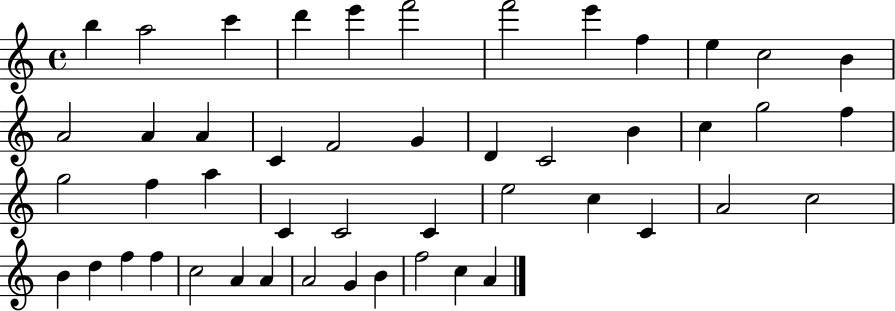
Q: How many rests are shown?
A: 0